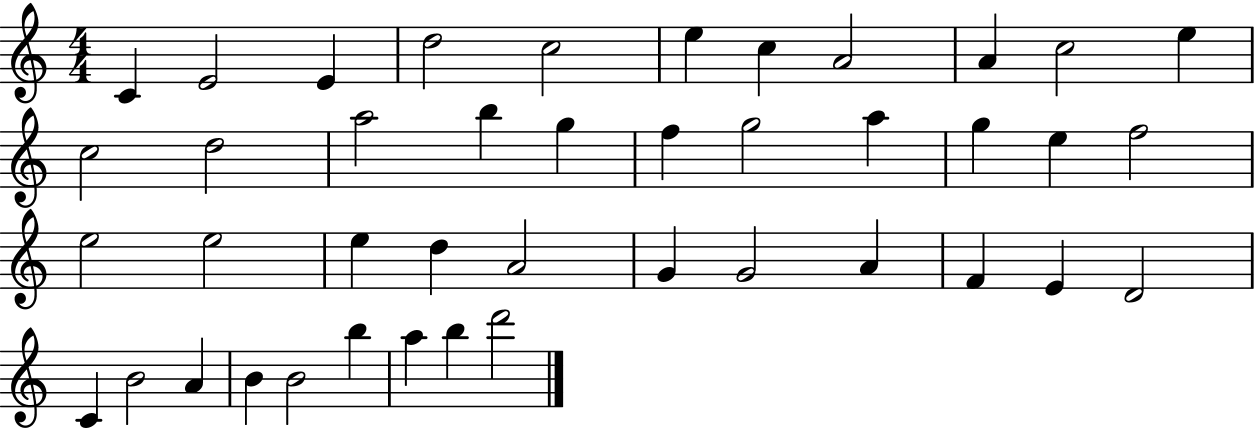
C4/q E4/h E4/q D5/h C5/h E5/q C5/q A4/h A4/q C5/h E5/q C5/h D5/h A5/h B5/q G5/q F5/q G5/h A5/q G5/q E5/q F5/h E5/h E5/h E5/q D5/q A4/h G4/q G4/h A4/q F4/q E4/q D4/h C4/q B4/h A4/q B4/q B4/h B5/q A5/q B5/q D6/h